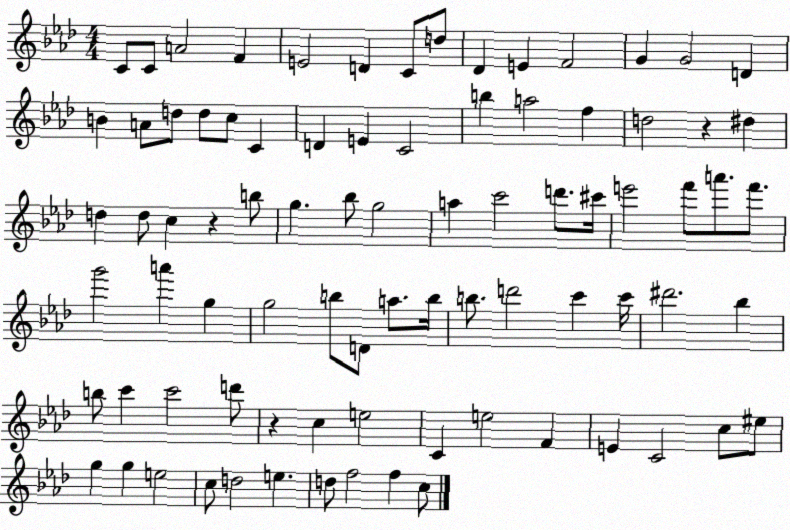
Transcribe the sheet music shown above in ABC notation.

X:1
T:
M:4/4
L:1/8
K:Ab
C C =A4 F2 | =E4 =D2 C =d | D2 =E2 F4 | G2 G4 =D2 |
=B2 =A =d =d c C2 | =D2 =E2 C4 | =b2 =a4 f2 | =d4 z2 ^d2 |
=d2 =d c2 z2 =b | g3 b g4 | =a2 c'4 =d'3/2 ^c'/2 | =e'4 f' =a'3/2 f'3/2 |
g'4 =a'2 g2 | g4 =b =D =a3/2 =b/2 | =b3/2 =d'4 c'2 c'/2 | ^d'6 b2 |
=b c'2 c'4 =d' | z2 c2 =e4 | C2 =e4 F2 | =E2 C4 c ^e |
g2 g2 =e4 | c =d4 =e3 | =d f4 f2 c |]